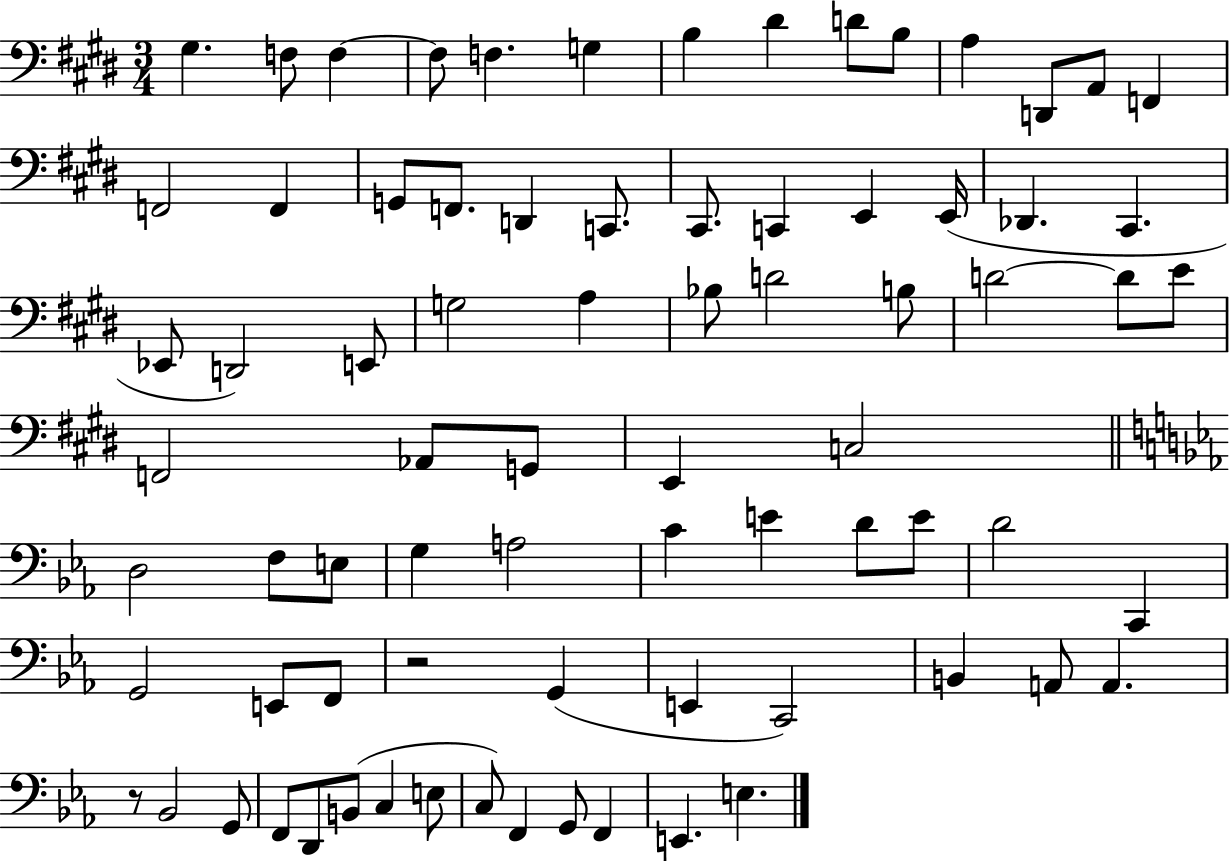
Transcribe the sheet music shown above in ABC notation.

X:1
T:
M:3/4
L:1/8
K:E clef=bass
G,3 =F, =F,2- | =F, =F,3 =G,2 | B,2 D2 =D B, | A,2 =D,, A,, =F,,2 |
=F,,4 =F,,2 | =G,, =F,,3/2 =D,,2 =C,,3/2 | C,,3/2 =C,,2 E,,2 (E,,/2 | _D,,3 C,,3 |
_E,, =D,,4) =E,, | =G,4 A,2 | _B, =D4 =B, | =D4- =D E |
=F,,4 _A,, =G,, | E,,2 =C,4 ||
K:Eb clef=bass
D,4 F, =E, | G,2 =A,4 | C2 =E2 D =E | D4 C,,2 |
G,,4 =E,, F,, | z4 (G,,2 | =E,,2 C,,4) | =B,,2 =A,, =A,,3 |
z B,,4 G,, | F,, D,, (=B,, C,2 =E, | C,) F,,2 G,, F,,2 | =E,,3 =E,3 |]